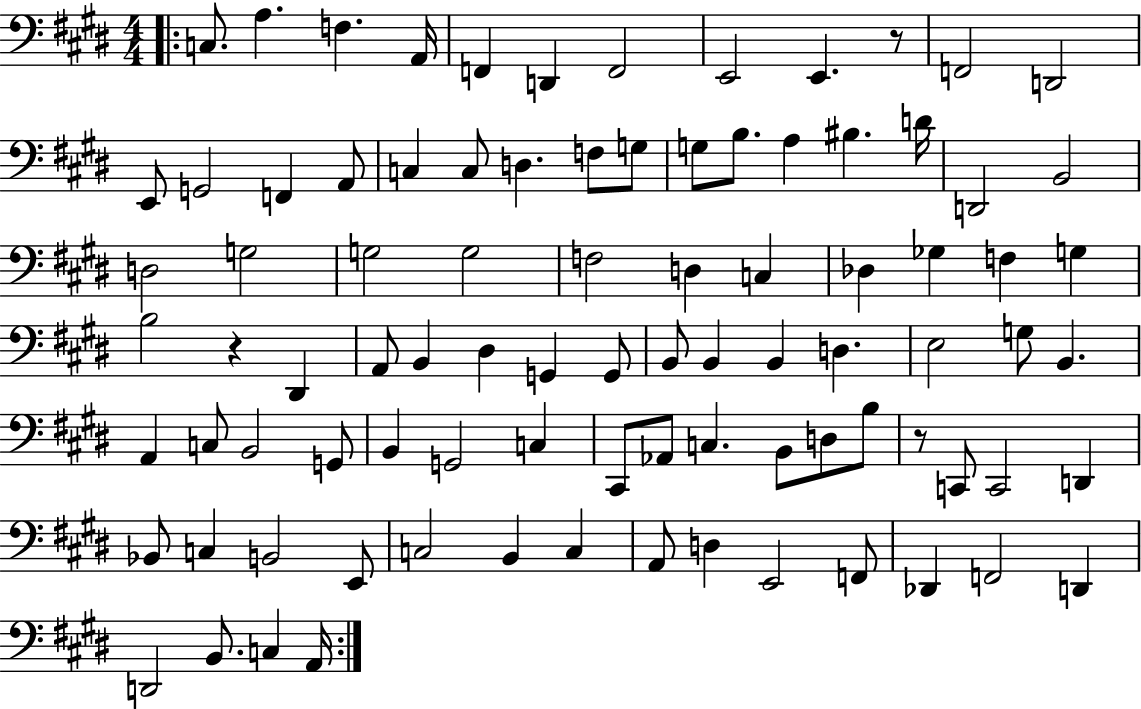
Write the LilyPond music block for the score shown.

{
  \clef bass
  \numericTimeSignature
  \time 4/4
  \key e \major
  \repeat volta 2 { \bar ".|:" c8. a4. f4. a,16 | f,4 d,4 f,2 | e,2 e,4. r8 | f,2 d,2 | \break e,8 g,2 f,4 a,8 | c4 c8 d4. f8 g8 | g8 b8. a4 bis4. d'16 | d,2 b,2 | \break d2 g2 | g2 g2 | f2 d4 c4 | des4 ges4 f4 g4 | \break b2 r4 dis,4 | a,8 b,4 dis4 g,4 g,8 | b,8 b,4 b,4 d4. | e2 g8 b,4. | \break a,4 c8 b,2 g,8 | b,4 g,2 c4 | cis,8 aes,8 c4. b,8 d8 b8 | r8 c,8 c,2 d,4 | \break bes,8 c4 b,2 e,8 | c2 b,4 c4 | a,8 d4 e,2 f,8 | des,4 f,2 d,4 | \break d,2 b,8. c4 a,16 | }
}